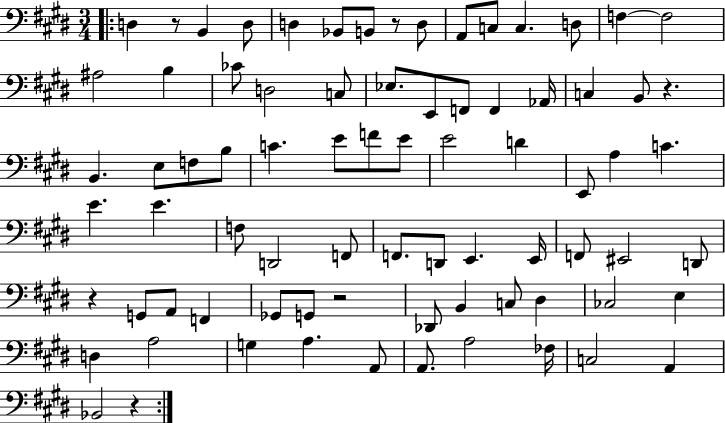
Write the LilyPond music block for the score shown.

{
  \clef bass
  \numericTimeSignature
  \time 3/4
  \key e \major
  \repeat volta 2 { \bar ".|:" d4 r8 b,4 d8 | d4 bes,8 b,8 r8 d8 | a,8 c8 c4. d8 | f4~ f2 | \break ais2 b4 | ces'8 d2 c8 | ees8. e,8 f,8 f,4 aes,16 | c4 b,8 r4. | \break b,4. e8 f8 b8 | c'4. e'8 f'8 e'8 | e'2 d'4 | e,8 a4 c'4. | \break e'4. e'4. | f8 d,2 f,8 | f,8. d,8 e,4. e,16 | f,8 eis,2 d,8 | \break r4 g,8 a,8 f,4 | ges,8 g,8 r2 | des,8 b,4 c8 dis4 | ces2 e4 | \break d4 a2 | g4 a4. a,8 | a,8. a2 fes16 | c2 a,4 | \break bes,2 r4 | }
}